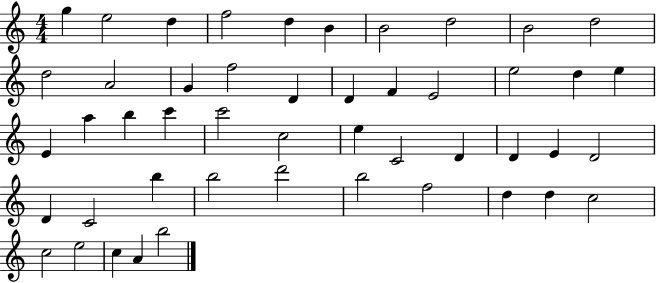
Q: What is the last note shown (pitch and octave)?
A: B5